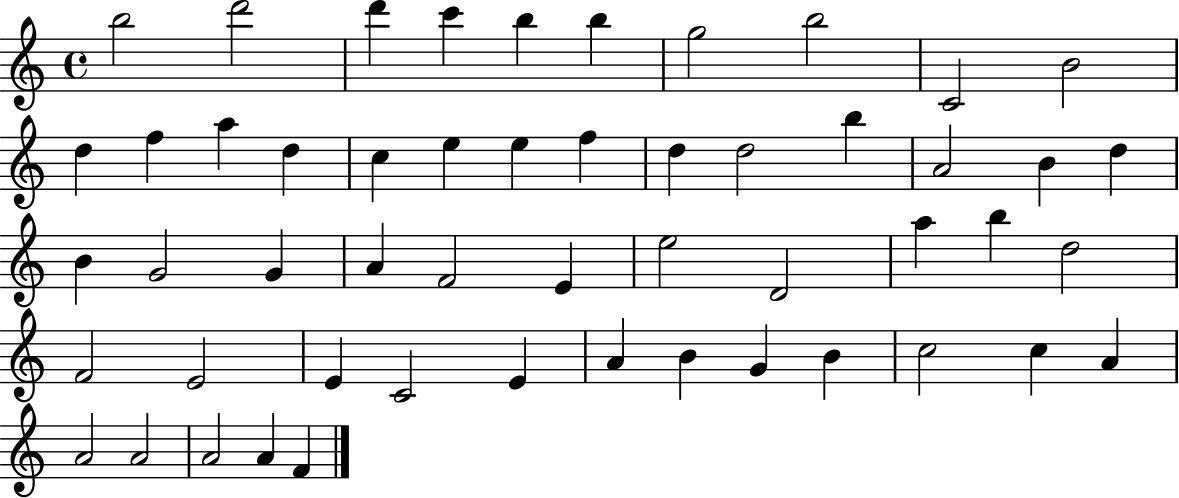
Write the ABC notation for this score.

X:1
T:
M:C
L:1/8
K:C
b4 d'4 | d'2 c'2 b2 b2 | g4 b4 | C4 B4 |
d2 f2 a2 d2 | c2 e2 e2 f2 | d2 d4 b2 | A4 B2 d2 |
B2 G4 G2 | A2 F4 E2 | e4 D4 | a2 b2 d4 |
F4 E4 | E2 C4 E2 | A2 B2 G2 B2 | c4 c2 A2 |
A4 A4 | A4 A2 F2 |]